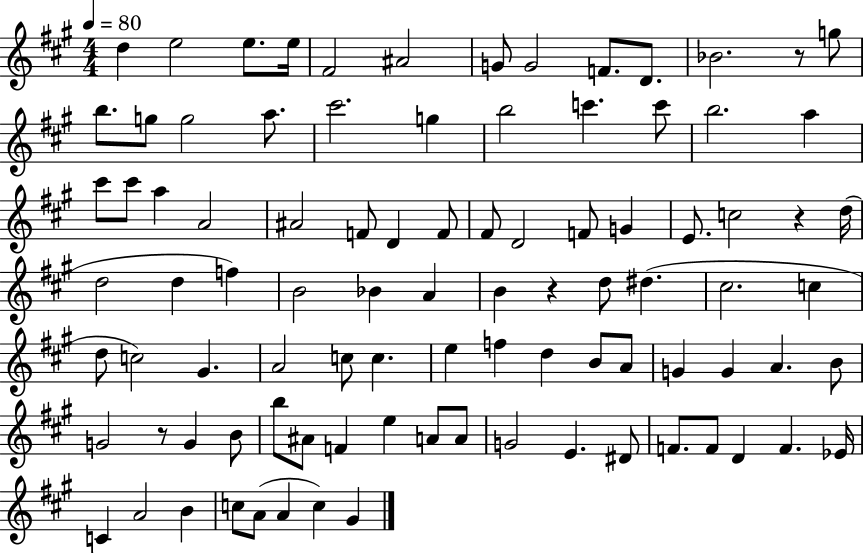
D5/q E5/h E5/e. E5/s F#4/h A#4/h G4/e G4/h F4/e. D4/e. Bb4/h. R/e G5/e B5/e. G5/e G5/h A5/e. C#6/h. G5/q B5/h C6/q. C6/e B5/h. A5/q C#6/e C#6/e A5/q A4/h A#4/h F4/e D4/q F4/e F#4/e D4/h F4/e G4/q E4/e. C5/h R/q D5/s D5/h D5/q F5/q B4/h Bb4/q A4/q B4/q R/q D5/e D#5/q. C#5/h. C5/q D5/e C5/h G#4/q. A4/h C5/e C5/q. E5/q F5/q D5/q B4/e A4/e G4/q G4/q A4/q. B4/e G4/h R/e G4/q B4/e B5/e A#4/e F4/q E5/q A4/e A4/e G4/h E4/q. D#4/e F4/e. F4/e D4/q F4/q. Eb4/s C4/q A4/h B4/q C5/e A4/e A4/q C5/q G#4/q